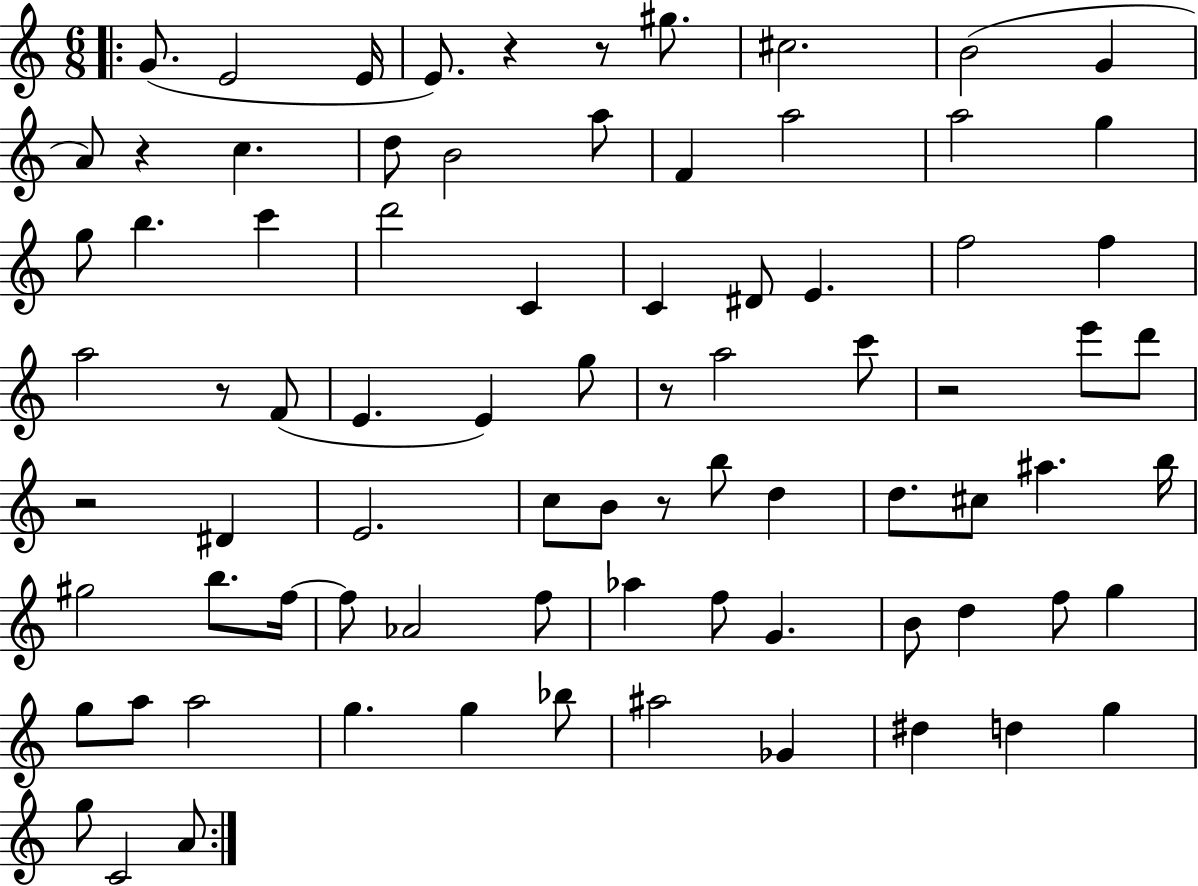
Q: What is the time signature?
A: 6/8